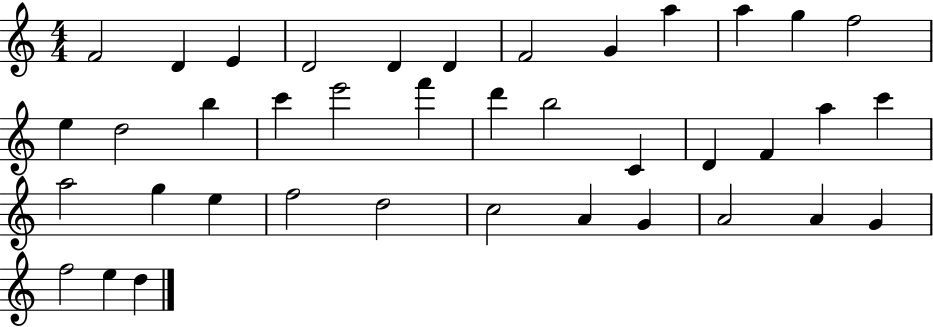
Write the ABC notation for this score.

X:1
T:
M:4/4
L:1/8
K:C
F4 D2 E2 | D4 D2 D2 | F4 G2 a2 | a2 g2 f4 |
e2 d4 b2 | c'2 e'4 f'2 | d'2 b4 C2 | D2 F2 a2 c'2 |
a4 g2 e2 | f4 d4 | c4 A2 G2 | A4 A2 G2 |
f4 e2 d2 |]